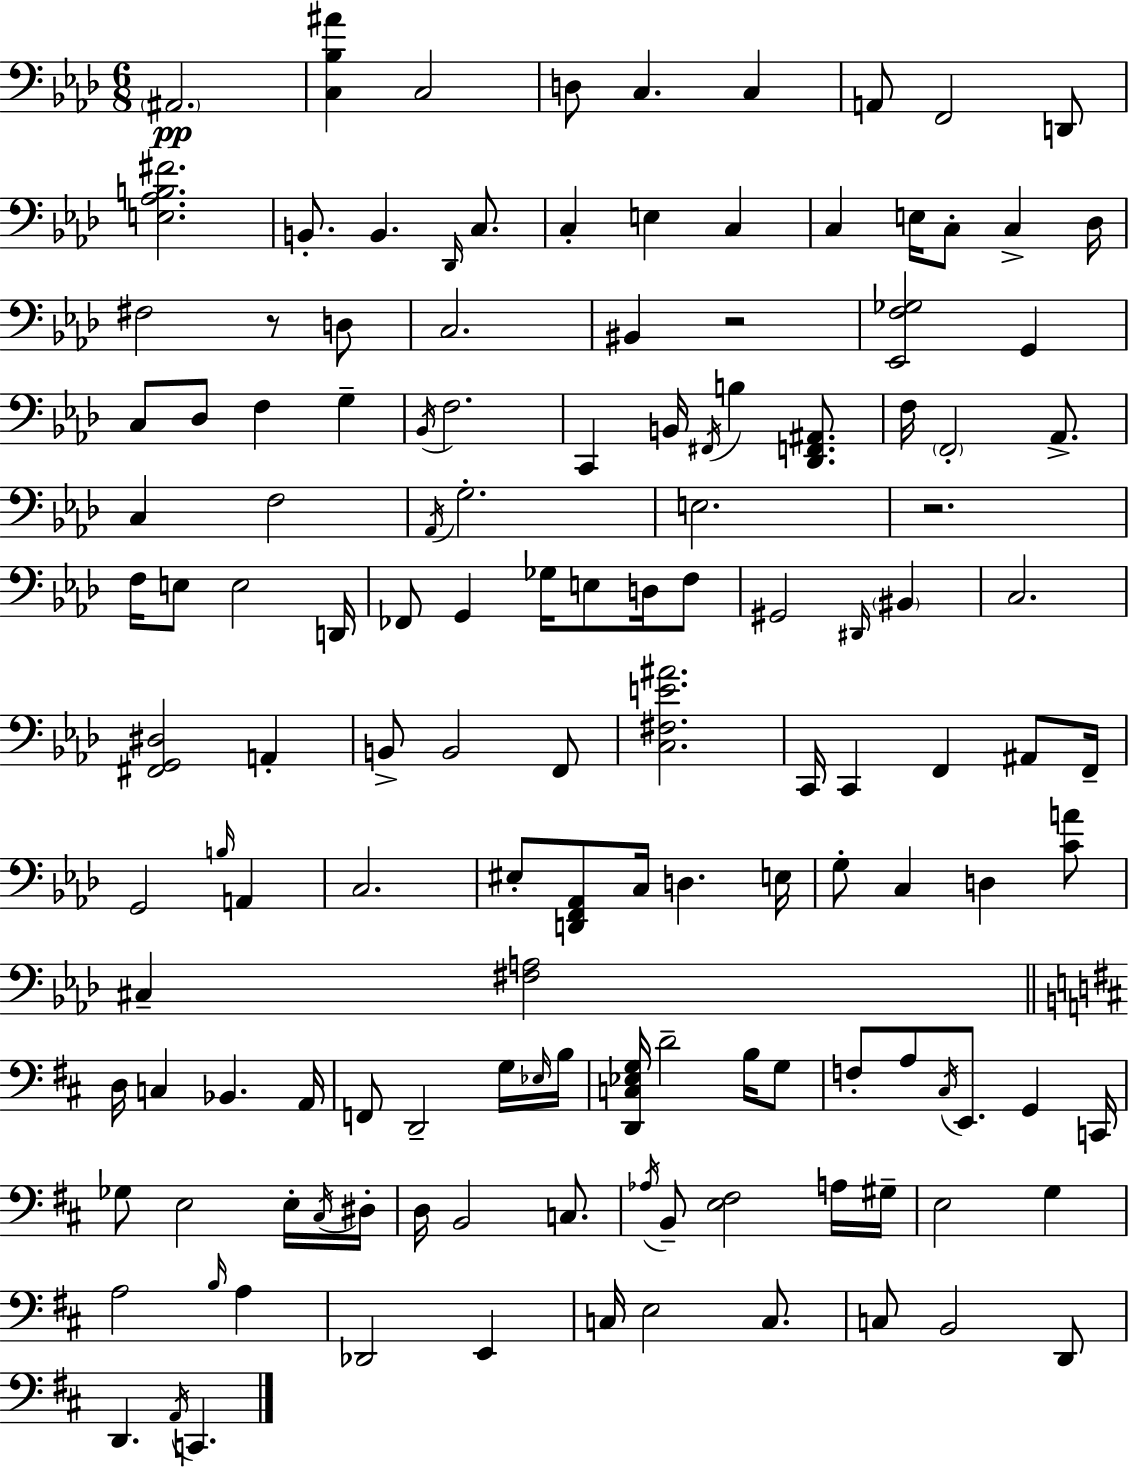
{
  \clef bass
  \numericTimeSignature
  \time 6/8
  \key f \minor
  \parenthesize ais,2.\pp | <c bes ais'>4 c2 | d8 c4. c4 | a,8 f,2 d,8 | \break <e aes b fis'>2. | b,8.-. b,4. \grace { des,16 } c8. | c4-. e4 c4 | c4 e16 c8-. c4-> des16 | \break fis2 r8 d8 | c2. | bis,4 r2 | <ees, f ges>2 g,4 | \break c8 des8 f4 g4-- | \acciaccatura { bes,16 } f2. | c,4 b,16 \acciaccatura { fis,16 } b4 <des, f, ais,>8. | f16 \parenthesize f,2-. aes,8.-> | \break c4 f2 | \acciaccatura { aes,16 } g2.-. | e2. | r2. | \break f16 e8 e2 d,16 | fes,8 g,4 ges16 e8 d16 f8 | gis,2 \grace { dis,16 } \parenthesize bis,4 | c2. | \break <fis, g, dis>2 a,4-. | b,8-> b,2 f,8 | <c fis e' ais'>2. | c,16 c,4 f,4 ais,8 f,16-- | \break g,2 \grace { b16 } a,4 | c2. | eis8-. <d, f, aes,>8 c16 d4. e16 | g8-. c4 d4 <c' a'>8 | \break cis4-- <fis a>2 | \bar "||" \break \key d \major d16 c4 bes,4. a,16 | f,8 d,2-- g16 \grace { ees16 } b16 | <d, c ees g>16 d'2-- b16 g8 | f8-. a8 \acciaccatura { cis16 } e,8. g,4 c,16 | \break ges8 e2 e16-. \acciaccatura { cis16 } dis16-. | d16 b,2 c8. | \acciaccatura { aes16 } b,8-- <e fis>2 a16 gis16-- | e2 g4 | \break a2 \grace { b16 } a4 | des,2 e,4 | c16 e2 c8. | c8 b,2 d,8 | \break d,4. \acciaccatura { a,16 } c,4. | \bar "|."
}